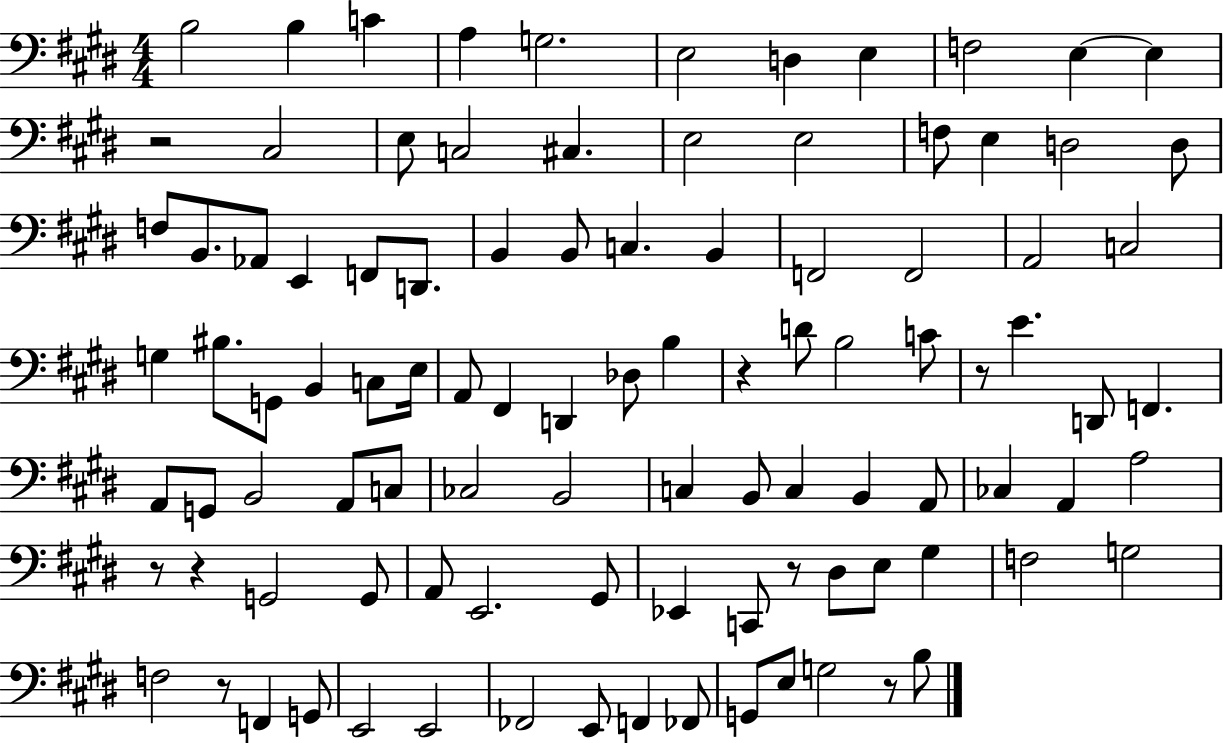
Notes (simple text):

B3/h B3/q C4/q A3/q G3/h. E3/h D3/q E3/q F3/h E3/q E3/q R/h C#3/h E3/e C3/h C#3/q. E3/h E3/h F3/e E3/q D3/h D3/e F3/e B2/e. Ab2/e E2/q F2/e D2/e. B2/q B2/e C3/q. B2/q F2/h F2/h A2/h C3/h G3/q B#3/e. G2/e B2/q C3/e E3/s A2/e F#2/q D2/q Db3/e B3/q R/q D4/e B3/h C4/e R/e E4/q. D2/e F2/q. A2/e G2/e B2/h A2/e C3/e Cb3/h B2/h C3/q B2/e C3/q B2/q A2/e Cb3/q A2/q A3/h R/e R/q G2/h G2/e A2/e E2/h. G#2/e Eb2/q C2/e R/e D#3/e E3/e G#3/q F3/h G3/h F3/h R/e F2/q G2/e E2/h E2/h Fb2/h E2/e F2/q Fb2/e G2/e E3/e G3/h R/e B3/e